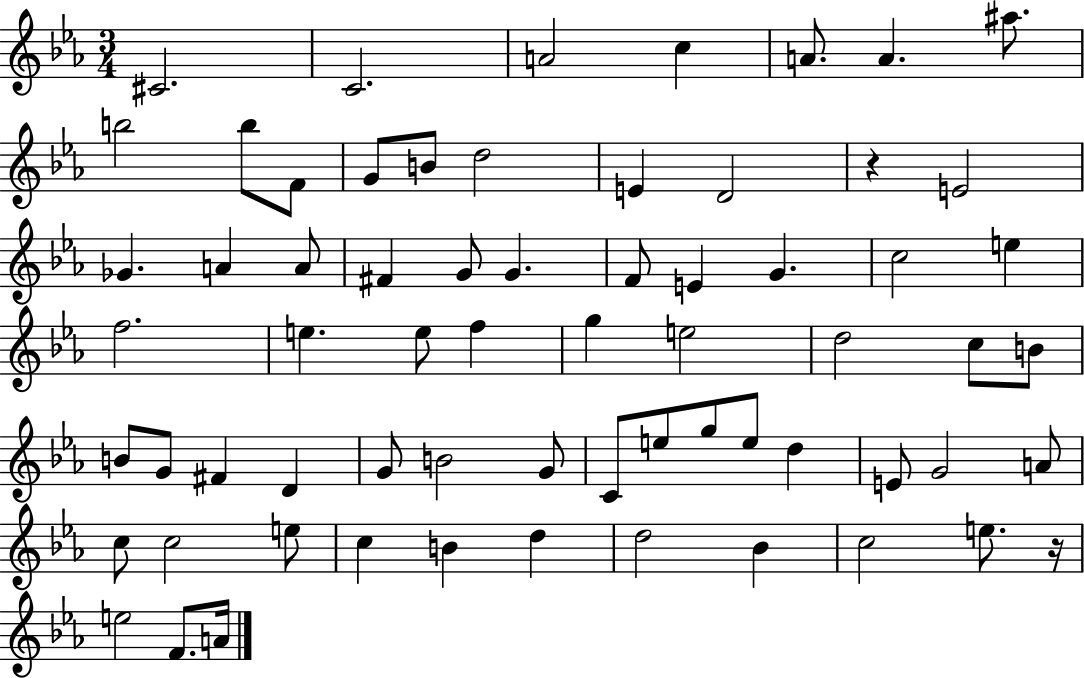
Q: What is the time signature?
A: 3/4